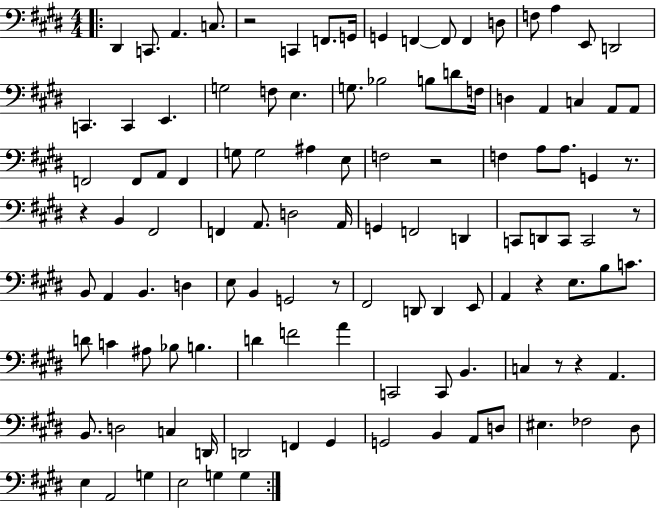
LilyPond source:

{
  \clef bass
  \numericTimeSignature
  \time 4/4
  \key e \major
  \repeat volta 2 { \bar ".|:" dis,4 c,8. a,4. c8. | r2 c,4 f,8. g,16 | g,4 f,4~ f,8 f,4 d8 | f8 a4 e,8 d,2 | \break c,4. c,4 e,4. | g2 f8 e4. | g8. bes2 b8 d'8 f16 | d4 a,4 c4 a,8 a,8 | \break f,2 f,8 a,8 f,4 | g8 g2 ais4 e8 | f2 r2 | f4 a8 a8. g,4 r8. | \break r4 b,4 fis,2 | f,4 a,8. d2 a,16 | g,4 f,2 d,4 | c,8 d,8 c,8 c,2 r8 | \break b,8 a,4 b,4. d4 | e8 b,4 g,2 r8 | fis,2 d,8 d,4 e,8 | a,4 r4 e8. b8 c'8. | \break d'8 c'4 ais8 bes8 b4. | d'4 f'2 a'4 | c,2 c,8 b,4. | c4 r8 r4 a,4. | \break b,8. d2 c4 d,16 | d,2 f,4 gis,4 | g,2 b,4 a,8 d8 | eis4. fes2 dis8 | \break e4 a,2 g4 | e2 g4 g4 | }
}